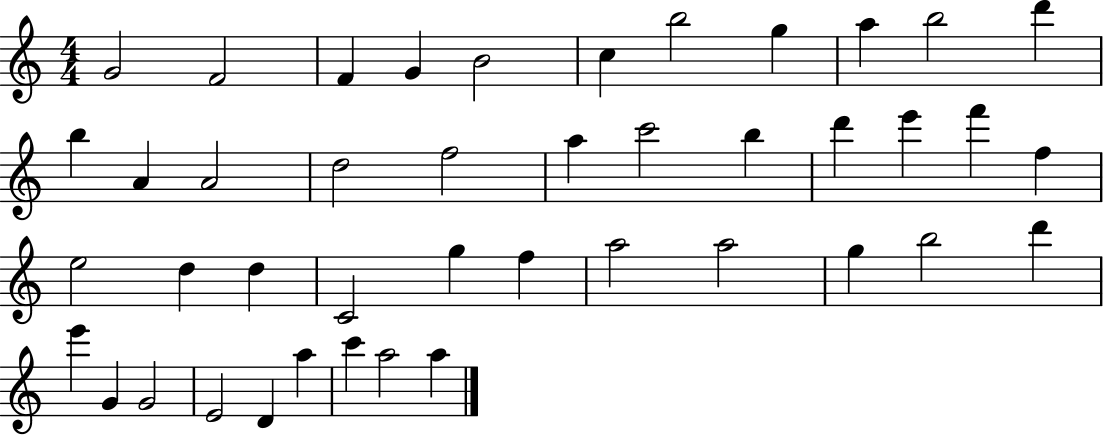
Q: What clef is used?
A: treble